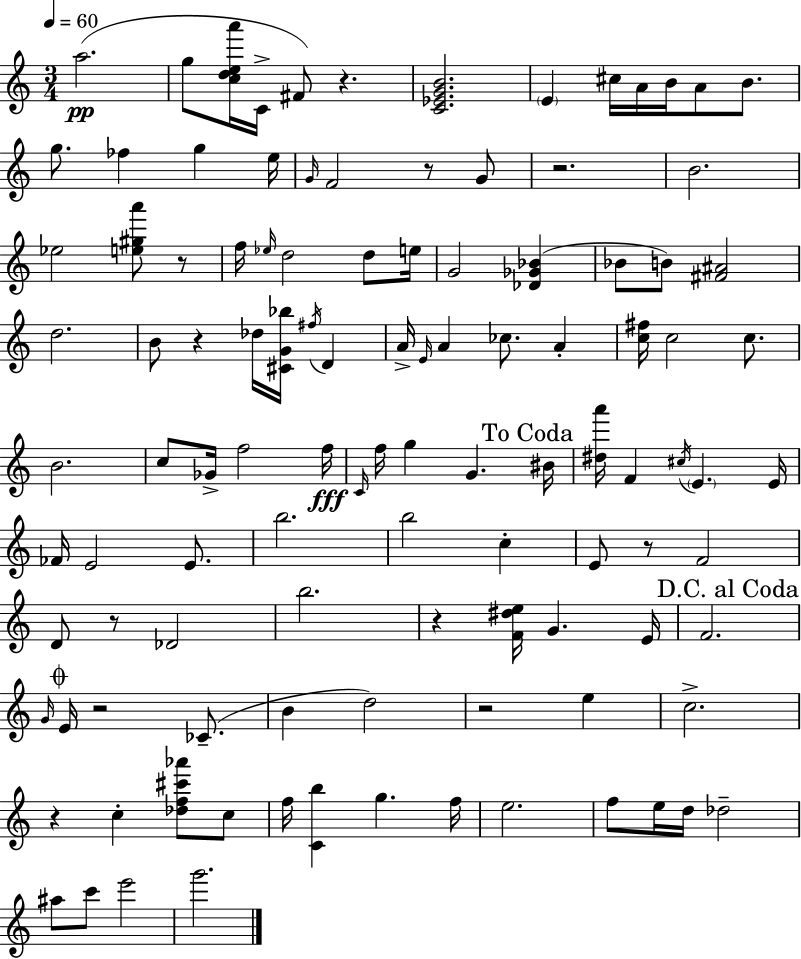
A5/h. G5/e [C5,D5,E5,A6]/s C4/s F#4/e R/q. [C4,Eb4,G4,B4]/h. E4/q C#5/s A4/s B4/s A4/e B4/e. G5/e. Fb5/q G5/q E5/s {G4/s} F4/h R/e G4/e R/h. B4/h. Eb5/h [E5,G#5,A6]/e R/e F5/s {Eb5/s} D5/h D5/e E5/s G4/h [Db4,Gb4,Bb4]/q Bb4/e B4/e [F#4,A#4]/h D5/h. B4/e R/q Db5/s [C#4,G4,Bb5]/s {F#5/s} D4/q A4/s {E4/s} A4/q Cb5/e. A4/q [C5,F#5]/s C5/h C5/e. B4/h. C5/e Gb4/s F5/h F5/s {C4/s} F5/s G5/q G4/q. B#4/s [D#5,A6]/s F4/q {C#5/s} E4/q. E4/s Fb4/s E4/h E4/e. B5/h. B5/h C5/q E4/e R/e F4/h D4/e R/e Db4/h B5/h. R/q [F4,D#5,E5]/s G4/q. E4/s F4/h. {G4/s} E4/s R/h Cb4/e. B4/q D5/h R/h E5/q C5/h. R/q C5/q [Db5,F5,C#6,Ab6]/e C5/e F5/s [C4,B5]/q G5/q. F5/s E5/h. F5/e E5/s D5/s Db5/h A#5/e C6/e E6/h G6/h.